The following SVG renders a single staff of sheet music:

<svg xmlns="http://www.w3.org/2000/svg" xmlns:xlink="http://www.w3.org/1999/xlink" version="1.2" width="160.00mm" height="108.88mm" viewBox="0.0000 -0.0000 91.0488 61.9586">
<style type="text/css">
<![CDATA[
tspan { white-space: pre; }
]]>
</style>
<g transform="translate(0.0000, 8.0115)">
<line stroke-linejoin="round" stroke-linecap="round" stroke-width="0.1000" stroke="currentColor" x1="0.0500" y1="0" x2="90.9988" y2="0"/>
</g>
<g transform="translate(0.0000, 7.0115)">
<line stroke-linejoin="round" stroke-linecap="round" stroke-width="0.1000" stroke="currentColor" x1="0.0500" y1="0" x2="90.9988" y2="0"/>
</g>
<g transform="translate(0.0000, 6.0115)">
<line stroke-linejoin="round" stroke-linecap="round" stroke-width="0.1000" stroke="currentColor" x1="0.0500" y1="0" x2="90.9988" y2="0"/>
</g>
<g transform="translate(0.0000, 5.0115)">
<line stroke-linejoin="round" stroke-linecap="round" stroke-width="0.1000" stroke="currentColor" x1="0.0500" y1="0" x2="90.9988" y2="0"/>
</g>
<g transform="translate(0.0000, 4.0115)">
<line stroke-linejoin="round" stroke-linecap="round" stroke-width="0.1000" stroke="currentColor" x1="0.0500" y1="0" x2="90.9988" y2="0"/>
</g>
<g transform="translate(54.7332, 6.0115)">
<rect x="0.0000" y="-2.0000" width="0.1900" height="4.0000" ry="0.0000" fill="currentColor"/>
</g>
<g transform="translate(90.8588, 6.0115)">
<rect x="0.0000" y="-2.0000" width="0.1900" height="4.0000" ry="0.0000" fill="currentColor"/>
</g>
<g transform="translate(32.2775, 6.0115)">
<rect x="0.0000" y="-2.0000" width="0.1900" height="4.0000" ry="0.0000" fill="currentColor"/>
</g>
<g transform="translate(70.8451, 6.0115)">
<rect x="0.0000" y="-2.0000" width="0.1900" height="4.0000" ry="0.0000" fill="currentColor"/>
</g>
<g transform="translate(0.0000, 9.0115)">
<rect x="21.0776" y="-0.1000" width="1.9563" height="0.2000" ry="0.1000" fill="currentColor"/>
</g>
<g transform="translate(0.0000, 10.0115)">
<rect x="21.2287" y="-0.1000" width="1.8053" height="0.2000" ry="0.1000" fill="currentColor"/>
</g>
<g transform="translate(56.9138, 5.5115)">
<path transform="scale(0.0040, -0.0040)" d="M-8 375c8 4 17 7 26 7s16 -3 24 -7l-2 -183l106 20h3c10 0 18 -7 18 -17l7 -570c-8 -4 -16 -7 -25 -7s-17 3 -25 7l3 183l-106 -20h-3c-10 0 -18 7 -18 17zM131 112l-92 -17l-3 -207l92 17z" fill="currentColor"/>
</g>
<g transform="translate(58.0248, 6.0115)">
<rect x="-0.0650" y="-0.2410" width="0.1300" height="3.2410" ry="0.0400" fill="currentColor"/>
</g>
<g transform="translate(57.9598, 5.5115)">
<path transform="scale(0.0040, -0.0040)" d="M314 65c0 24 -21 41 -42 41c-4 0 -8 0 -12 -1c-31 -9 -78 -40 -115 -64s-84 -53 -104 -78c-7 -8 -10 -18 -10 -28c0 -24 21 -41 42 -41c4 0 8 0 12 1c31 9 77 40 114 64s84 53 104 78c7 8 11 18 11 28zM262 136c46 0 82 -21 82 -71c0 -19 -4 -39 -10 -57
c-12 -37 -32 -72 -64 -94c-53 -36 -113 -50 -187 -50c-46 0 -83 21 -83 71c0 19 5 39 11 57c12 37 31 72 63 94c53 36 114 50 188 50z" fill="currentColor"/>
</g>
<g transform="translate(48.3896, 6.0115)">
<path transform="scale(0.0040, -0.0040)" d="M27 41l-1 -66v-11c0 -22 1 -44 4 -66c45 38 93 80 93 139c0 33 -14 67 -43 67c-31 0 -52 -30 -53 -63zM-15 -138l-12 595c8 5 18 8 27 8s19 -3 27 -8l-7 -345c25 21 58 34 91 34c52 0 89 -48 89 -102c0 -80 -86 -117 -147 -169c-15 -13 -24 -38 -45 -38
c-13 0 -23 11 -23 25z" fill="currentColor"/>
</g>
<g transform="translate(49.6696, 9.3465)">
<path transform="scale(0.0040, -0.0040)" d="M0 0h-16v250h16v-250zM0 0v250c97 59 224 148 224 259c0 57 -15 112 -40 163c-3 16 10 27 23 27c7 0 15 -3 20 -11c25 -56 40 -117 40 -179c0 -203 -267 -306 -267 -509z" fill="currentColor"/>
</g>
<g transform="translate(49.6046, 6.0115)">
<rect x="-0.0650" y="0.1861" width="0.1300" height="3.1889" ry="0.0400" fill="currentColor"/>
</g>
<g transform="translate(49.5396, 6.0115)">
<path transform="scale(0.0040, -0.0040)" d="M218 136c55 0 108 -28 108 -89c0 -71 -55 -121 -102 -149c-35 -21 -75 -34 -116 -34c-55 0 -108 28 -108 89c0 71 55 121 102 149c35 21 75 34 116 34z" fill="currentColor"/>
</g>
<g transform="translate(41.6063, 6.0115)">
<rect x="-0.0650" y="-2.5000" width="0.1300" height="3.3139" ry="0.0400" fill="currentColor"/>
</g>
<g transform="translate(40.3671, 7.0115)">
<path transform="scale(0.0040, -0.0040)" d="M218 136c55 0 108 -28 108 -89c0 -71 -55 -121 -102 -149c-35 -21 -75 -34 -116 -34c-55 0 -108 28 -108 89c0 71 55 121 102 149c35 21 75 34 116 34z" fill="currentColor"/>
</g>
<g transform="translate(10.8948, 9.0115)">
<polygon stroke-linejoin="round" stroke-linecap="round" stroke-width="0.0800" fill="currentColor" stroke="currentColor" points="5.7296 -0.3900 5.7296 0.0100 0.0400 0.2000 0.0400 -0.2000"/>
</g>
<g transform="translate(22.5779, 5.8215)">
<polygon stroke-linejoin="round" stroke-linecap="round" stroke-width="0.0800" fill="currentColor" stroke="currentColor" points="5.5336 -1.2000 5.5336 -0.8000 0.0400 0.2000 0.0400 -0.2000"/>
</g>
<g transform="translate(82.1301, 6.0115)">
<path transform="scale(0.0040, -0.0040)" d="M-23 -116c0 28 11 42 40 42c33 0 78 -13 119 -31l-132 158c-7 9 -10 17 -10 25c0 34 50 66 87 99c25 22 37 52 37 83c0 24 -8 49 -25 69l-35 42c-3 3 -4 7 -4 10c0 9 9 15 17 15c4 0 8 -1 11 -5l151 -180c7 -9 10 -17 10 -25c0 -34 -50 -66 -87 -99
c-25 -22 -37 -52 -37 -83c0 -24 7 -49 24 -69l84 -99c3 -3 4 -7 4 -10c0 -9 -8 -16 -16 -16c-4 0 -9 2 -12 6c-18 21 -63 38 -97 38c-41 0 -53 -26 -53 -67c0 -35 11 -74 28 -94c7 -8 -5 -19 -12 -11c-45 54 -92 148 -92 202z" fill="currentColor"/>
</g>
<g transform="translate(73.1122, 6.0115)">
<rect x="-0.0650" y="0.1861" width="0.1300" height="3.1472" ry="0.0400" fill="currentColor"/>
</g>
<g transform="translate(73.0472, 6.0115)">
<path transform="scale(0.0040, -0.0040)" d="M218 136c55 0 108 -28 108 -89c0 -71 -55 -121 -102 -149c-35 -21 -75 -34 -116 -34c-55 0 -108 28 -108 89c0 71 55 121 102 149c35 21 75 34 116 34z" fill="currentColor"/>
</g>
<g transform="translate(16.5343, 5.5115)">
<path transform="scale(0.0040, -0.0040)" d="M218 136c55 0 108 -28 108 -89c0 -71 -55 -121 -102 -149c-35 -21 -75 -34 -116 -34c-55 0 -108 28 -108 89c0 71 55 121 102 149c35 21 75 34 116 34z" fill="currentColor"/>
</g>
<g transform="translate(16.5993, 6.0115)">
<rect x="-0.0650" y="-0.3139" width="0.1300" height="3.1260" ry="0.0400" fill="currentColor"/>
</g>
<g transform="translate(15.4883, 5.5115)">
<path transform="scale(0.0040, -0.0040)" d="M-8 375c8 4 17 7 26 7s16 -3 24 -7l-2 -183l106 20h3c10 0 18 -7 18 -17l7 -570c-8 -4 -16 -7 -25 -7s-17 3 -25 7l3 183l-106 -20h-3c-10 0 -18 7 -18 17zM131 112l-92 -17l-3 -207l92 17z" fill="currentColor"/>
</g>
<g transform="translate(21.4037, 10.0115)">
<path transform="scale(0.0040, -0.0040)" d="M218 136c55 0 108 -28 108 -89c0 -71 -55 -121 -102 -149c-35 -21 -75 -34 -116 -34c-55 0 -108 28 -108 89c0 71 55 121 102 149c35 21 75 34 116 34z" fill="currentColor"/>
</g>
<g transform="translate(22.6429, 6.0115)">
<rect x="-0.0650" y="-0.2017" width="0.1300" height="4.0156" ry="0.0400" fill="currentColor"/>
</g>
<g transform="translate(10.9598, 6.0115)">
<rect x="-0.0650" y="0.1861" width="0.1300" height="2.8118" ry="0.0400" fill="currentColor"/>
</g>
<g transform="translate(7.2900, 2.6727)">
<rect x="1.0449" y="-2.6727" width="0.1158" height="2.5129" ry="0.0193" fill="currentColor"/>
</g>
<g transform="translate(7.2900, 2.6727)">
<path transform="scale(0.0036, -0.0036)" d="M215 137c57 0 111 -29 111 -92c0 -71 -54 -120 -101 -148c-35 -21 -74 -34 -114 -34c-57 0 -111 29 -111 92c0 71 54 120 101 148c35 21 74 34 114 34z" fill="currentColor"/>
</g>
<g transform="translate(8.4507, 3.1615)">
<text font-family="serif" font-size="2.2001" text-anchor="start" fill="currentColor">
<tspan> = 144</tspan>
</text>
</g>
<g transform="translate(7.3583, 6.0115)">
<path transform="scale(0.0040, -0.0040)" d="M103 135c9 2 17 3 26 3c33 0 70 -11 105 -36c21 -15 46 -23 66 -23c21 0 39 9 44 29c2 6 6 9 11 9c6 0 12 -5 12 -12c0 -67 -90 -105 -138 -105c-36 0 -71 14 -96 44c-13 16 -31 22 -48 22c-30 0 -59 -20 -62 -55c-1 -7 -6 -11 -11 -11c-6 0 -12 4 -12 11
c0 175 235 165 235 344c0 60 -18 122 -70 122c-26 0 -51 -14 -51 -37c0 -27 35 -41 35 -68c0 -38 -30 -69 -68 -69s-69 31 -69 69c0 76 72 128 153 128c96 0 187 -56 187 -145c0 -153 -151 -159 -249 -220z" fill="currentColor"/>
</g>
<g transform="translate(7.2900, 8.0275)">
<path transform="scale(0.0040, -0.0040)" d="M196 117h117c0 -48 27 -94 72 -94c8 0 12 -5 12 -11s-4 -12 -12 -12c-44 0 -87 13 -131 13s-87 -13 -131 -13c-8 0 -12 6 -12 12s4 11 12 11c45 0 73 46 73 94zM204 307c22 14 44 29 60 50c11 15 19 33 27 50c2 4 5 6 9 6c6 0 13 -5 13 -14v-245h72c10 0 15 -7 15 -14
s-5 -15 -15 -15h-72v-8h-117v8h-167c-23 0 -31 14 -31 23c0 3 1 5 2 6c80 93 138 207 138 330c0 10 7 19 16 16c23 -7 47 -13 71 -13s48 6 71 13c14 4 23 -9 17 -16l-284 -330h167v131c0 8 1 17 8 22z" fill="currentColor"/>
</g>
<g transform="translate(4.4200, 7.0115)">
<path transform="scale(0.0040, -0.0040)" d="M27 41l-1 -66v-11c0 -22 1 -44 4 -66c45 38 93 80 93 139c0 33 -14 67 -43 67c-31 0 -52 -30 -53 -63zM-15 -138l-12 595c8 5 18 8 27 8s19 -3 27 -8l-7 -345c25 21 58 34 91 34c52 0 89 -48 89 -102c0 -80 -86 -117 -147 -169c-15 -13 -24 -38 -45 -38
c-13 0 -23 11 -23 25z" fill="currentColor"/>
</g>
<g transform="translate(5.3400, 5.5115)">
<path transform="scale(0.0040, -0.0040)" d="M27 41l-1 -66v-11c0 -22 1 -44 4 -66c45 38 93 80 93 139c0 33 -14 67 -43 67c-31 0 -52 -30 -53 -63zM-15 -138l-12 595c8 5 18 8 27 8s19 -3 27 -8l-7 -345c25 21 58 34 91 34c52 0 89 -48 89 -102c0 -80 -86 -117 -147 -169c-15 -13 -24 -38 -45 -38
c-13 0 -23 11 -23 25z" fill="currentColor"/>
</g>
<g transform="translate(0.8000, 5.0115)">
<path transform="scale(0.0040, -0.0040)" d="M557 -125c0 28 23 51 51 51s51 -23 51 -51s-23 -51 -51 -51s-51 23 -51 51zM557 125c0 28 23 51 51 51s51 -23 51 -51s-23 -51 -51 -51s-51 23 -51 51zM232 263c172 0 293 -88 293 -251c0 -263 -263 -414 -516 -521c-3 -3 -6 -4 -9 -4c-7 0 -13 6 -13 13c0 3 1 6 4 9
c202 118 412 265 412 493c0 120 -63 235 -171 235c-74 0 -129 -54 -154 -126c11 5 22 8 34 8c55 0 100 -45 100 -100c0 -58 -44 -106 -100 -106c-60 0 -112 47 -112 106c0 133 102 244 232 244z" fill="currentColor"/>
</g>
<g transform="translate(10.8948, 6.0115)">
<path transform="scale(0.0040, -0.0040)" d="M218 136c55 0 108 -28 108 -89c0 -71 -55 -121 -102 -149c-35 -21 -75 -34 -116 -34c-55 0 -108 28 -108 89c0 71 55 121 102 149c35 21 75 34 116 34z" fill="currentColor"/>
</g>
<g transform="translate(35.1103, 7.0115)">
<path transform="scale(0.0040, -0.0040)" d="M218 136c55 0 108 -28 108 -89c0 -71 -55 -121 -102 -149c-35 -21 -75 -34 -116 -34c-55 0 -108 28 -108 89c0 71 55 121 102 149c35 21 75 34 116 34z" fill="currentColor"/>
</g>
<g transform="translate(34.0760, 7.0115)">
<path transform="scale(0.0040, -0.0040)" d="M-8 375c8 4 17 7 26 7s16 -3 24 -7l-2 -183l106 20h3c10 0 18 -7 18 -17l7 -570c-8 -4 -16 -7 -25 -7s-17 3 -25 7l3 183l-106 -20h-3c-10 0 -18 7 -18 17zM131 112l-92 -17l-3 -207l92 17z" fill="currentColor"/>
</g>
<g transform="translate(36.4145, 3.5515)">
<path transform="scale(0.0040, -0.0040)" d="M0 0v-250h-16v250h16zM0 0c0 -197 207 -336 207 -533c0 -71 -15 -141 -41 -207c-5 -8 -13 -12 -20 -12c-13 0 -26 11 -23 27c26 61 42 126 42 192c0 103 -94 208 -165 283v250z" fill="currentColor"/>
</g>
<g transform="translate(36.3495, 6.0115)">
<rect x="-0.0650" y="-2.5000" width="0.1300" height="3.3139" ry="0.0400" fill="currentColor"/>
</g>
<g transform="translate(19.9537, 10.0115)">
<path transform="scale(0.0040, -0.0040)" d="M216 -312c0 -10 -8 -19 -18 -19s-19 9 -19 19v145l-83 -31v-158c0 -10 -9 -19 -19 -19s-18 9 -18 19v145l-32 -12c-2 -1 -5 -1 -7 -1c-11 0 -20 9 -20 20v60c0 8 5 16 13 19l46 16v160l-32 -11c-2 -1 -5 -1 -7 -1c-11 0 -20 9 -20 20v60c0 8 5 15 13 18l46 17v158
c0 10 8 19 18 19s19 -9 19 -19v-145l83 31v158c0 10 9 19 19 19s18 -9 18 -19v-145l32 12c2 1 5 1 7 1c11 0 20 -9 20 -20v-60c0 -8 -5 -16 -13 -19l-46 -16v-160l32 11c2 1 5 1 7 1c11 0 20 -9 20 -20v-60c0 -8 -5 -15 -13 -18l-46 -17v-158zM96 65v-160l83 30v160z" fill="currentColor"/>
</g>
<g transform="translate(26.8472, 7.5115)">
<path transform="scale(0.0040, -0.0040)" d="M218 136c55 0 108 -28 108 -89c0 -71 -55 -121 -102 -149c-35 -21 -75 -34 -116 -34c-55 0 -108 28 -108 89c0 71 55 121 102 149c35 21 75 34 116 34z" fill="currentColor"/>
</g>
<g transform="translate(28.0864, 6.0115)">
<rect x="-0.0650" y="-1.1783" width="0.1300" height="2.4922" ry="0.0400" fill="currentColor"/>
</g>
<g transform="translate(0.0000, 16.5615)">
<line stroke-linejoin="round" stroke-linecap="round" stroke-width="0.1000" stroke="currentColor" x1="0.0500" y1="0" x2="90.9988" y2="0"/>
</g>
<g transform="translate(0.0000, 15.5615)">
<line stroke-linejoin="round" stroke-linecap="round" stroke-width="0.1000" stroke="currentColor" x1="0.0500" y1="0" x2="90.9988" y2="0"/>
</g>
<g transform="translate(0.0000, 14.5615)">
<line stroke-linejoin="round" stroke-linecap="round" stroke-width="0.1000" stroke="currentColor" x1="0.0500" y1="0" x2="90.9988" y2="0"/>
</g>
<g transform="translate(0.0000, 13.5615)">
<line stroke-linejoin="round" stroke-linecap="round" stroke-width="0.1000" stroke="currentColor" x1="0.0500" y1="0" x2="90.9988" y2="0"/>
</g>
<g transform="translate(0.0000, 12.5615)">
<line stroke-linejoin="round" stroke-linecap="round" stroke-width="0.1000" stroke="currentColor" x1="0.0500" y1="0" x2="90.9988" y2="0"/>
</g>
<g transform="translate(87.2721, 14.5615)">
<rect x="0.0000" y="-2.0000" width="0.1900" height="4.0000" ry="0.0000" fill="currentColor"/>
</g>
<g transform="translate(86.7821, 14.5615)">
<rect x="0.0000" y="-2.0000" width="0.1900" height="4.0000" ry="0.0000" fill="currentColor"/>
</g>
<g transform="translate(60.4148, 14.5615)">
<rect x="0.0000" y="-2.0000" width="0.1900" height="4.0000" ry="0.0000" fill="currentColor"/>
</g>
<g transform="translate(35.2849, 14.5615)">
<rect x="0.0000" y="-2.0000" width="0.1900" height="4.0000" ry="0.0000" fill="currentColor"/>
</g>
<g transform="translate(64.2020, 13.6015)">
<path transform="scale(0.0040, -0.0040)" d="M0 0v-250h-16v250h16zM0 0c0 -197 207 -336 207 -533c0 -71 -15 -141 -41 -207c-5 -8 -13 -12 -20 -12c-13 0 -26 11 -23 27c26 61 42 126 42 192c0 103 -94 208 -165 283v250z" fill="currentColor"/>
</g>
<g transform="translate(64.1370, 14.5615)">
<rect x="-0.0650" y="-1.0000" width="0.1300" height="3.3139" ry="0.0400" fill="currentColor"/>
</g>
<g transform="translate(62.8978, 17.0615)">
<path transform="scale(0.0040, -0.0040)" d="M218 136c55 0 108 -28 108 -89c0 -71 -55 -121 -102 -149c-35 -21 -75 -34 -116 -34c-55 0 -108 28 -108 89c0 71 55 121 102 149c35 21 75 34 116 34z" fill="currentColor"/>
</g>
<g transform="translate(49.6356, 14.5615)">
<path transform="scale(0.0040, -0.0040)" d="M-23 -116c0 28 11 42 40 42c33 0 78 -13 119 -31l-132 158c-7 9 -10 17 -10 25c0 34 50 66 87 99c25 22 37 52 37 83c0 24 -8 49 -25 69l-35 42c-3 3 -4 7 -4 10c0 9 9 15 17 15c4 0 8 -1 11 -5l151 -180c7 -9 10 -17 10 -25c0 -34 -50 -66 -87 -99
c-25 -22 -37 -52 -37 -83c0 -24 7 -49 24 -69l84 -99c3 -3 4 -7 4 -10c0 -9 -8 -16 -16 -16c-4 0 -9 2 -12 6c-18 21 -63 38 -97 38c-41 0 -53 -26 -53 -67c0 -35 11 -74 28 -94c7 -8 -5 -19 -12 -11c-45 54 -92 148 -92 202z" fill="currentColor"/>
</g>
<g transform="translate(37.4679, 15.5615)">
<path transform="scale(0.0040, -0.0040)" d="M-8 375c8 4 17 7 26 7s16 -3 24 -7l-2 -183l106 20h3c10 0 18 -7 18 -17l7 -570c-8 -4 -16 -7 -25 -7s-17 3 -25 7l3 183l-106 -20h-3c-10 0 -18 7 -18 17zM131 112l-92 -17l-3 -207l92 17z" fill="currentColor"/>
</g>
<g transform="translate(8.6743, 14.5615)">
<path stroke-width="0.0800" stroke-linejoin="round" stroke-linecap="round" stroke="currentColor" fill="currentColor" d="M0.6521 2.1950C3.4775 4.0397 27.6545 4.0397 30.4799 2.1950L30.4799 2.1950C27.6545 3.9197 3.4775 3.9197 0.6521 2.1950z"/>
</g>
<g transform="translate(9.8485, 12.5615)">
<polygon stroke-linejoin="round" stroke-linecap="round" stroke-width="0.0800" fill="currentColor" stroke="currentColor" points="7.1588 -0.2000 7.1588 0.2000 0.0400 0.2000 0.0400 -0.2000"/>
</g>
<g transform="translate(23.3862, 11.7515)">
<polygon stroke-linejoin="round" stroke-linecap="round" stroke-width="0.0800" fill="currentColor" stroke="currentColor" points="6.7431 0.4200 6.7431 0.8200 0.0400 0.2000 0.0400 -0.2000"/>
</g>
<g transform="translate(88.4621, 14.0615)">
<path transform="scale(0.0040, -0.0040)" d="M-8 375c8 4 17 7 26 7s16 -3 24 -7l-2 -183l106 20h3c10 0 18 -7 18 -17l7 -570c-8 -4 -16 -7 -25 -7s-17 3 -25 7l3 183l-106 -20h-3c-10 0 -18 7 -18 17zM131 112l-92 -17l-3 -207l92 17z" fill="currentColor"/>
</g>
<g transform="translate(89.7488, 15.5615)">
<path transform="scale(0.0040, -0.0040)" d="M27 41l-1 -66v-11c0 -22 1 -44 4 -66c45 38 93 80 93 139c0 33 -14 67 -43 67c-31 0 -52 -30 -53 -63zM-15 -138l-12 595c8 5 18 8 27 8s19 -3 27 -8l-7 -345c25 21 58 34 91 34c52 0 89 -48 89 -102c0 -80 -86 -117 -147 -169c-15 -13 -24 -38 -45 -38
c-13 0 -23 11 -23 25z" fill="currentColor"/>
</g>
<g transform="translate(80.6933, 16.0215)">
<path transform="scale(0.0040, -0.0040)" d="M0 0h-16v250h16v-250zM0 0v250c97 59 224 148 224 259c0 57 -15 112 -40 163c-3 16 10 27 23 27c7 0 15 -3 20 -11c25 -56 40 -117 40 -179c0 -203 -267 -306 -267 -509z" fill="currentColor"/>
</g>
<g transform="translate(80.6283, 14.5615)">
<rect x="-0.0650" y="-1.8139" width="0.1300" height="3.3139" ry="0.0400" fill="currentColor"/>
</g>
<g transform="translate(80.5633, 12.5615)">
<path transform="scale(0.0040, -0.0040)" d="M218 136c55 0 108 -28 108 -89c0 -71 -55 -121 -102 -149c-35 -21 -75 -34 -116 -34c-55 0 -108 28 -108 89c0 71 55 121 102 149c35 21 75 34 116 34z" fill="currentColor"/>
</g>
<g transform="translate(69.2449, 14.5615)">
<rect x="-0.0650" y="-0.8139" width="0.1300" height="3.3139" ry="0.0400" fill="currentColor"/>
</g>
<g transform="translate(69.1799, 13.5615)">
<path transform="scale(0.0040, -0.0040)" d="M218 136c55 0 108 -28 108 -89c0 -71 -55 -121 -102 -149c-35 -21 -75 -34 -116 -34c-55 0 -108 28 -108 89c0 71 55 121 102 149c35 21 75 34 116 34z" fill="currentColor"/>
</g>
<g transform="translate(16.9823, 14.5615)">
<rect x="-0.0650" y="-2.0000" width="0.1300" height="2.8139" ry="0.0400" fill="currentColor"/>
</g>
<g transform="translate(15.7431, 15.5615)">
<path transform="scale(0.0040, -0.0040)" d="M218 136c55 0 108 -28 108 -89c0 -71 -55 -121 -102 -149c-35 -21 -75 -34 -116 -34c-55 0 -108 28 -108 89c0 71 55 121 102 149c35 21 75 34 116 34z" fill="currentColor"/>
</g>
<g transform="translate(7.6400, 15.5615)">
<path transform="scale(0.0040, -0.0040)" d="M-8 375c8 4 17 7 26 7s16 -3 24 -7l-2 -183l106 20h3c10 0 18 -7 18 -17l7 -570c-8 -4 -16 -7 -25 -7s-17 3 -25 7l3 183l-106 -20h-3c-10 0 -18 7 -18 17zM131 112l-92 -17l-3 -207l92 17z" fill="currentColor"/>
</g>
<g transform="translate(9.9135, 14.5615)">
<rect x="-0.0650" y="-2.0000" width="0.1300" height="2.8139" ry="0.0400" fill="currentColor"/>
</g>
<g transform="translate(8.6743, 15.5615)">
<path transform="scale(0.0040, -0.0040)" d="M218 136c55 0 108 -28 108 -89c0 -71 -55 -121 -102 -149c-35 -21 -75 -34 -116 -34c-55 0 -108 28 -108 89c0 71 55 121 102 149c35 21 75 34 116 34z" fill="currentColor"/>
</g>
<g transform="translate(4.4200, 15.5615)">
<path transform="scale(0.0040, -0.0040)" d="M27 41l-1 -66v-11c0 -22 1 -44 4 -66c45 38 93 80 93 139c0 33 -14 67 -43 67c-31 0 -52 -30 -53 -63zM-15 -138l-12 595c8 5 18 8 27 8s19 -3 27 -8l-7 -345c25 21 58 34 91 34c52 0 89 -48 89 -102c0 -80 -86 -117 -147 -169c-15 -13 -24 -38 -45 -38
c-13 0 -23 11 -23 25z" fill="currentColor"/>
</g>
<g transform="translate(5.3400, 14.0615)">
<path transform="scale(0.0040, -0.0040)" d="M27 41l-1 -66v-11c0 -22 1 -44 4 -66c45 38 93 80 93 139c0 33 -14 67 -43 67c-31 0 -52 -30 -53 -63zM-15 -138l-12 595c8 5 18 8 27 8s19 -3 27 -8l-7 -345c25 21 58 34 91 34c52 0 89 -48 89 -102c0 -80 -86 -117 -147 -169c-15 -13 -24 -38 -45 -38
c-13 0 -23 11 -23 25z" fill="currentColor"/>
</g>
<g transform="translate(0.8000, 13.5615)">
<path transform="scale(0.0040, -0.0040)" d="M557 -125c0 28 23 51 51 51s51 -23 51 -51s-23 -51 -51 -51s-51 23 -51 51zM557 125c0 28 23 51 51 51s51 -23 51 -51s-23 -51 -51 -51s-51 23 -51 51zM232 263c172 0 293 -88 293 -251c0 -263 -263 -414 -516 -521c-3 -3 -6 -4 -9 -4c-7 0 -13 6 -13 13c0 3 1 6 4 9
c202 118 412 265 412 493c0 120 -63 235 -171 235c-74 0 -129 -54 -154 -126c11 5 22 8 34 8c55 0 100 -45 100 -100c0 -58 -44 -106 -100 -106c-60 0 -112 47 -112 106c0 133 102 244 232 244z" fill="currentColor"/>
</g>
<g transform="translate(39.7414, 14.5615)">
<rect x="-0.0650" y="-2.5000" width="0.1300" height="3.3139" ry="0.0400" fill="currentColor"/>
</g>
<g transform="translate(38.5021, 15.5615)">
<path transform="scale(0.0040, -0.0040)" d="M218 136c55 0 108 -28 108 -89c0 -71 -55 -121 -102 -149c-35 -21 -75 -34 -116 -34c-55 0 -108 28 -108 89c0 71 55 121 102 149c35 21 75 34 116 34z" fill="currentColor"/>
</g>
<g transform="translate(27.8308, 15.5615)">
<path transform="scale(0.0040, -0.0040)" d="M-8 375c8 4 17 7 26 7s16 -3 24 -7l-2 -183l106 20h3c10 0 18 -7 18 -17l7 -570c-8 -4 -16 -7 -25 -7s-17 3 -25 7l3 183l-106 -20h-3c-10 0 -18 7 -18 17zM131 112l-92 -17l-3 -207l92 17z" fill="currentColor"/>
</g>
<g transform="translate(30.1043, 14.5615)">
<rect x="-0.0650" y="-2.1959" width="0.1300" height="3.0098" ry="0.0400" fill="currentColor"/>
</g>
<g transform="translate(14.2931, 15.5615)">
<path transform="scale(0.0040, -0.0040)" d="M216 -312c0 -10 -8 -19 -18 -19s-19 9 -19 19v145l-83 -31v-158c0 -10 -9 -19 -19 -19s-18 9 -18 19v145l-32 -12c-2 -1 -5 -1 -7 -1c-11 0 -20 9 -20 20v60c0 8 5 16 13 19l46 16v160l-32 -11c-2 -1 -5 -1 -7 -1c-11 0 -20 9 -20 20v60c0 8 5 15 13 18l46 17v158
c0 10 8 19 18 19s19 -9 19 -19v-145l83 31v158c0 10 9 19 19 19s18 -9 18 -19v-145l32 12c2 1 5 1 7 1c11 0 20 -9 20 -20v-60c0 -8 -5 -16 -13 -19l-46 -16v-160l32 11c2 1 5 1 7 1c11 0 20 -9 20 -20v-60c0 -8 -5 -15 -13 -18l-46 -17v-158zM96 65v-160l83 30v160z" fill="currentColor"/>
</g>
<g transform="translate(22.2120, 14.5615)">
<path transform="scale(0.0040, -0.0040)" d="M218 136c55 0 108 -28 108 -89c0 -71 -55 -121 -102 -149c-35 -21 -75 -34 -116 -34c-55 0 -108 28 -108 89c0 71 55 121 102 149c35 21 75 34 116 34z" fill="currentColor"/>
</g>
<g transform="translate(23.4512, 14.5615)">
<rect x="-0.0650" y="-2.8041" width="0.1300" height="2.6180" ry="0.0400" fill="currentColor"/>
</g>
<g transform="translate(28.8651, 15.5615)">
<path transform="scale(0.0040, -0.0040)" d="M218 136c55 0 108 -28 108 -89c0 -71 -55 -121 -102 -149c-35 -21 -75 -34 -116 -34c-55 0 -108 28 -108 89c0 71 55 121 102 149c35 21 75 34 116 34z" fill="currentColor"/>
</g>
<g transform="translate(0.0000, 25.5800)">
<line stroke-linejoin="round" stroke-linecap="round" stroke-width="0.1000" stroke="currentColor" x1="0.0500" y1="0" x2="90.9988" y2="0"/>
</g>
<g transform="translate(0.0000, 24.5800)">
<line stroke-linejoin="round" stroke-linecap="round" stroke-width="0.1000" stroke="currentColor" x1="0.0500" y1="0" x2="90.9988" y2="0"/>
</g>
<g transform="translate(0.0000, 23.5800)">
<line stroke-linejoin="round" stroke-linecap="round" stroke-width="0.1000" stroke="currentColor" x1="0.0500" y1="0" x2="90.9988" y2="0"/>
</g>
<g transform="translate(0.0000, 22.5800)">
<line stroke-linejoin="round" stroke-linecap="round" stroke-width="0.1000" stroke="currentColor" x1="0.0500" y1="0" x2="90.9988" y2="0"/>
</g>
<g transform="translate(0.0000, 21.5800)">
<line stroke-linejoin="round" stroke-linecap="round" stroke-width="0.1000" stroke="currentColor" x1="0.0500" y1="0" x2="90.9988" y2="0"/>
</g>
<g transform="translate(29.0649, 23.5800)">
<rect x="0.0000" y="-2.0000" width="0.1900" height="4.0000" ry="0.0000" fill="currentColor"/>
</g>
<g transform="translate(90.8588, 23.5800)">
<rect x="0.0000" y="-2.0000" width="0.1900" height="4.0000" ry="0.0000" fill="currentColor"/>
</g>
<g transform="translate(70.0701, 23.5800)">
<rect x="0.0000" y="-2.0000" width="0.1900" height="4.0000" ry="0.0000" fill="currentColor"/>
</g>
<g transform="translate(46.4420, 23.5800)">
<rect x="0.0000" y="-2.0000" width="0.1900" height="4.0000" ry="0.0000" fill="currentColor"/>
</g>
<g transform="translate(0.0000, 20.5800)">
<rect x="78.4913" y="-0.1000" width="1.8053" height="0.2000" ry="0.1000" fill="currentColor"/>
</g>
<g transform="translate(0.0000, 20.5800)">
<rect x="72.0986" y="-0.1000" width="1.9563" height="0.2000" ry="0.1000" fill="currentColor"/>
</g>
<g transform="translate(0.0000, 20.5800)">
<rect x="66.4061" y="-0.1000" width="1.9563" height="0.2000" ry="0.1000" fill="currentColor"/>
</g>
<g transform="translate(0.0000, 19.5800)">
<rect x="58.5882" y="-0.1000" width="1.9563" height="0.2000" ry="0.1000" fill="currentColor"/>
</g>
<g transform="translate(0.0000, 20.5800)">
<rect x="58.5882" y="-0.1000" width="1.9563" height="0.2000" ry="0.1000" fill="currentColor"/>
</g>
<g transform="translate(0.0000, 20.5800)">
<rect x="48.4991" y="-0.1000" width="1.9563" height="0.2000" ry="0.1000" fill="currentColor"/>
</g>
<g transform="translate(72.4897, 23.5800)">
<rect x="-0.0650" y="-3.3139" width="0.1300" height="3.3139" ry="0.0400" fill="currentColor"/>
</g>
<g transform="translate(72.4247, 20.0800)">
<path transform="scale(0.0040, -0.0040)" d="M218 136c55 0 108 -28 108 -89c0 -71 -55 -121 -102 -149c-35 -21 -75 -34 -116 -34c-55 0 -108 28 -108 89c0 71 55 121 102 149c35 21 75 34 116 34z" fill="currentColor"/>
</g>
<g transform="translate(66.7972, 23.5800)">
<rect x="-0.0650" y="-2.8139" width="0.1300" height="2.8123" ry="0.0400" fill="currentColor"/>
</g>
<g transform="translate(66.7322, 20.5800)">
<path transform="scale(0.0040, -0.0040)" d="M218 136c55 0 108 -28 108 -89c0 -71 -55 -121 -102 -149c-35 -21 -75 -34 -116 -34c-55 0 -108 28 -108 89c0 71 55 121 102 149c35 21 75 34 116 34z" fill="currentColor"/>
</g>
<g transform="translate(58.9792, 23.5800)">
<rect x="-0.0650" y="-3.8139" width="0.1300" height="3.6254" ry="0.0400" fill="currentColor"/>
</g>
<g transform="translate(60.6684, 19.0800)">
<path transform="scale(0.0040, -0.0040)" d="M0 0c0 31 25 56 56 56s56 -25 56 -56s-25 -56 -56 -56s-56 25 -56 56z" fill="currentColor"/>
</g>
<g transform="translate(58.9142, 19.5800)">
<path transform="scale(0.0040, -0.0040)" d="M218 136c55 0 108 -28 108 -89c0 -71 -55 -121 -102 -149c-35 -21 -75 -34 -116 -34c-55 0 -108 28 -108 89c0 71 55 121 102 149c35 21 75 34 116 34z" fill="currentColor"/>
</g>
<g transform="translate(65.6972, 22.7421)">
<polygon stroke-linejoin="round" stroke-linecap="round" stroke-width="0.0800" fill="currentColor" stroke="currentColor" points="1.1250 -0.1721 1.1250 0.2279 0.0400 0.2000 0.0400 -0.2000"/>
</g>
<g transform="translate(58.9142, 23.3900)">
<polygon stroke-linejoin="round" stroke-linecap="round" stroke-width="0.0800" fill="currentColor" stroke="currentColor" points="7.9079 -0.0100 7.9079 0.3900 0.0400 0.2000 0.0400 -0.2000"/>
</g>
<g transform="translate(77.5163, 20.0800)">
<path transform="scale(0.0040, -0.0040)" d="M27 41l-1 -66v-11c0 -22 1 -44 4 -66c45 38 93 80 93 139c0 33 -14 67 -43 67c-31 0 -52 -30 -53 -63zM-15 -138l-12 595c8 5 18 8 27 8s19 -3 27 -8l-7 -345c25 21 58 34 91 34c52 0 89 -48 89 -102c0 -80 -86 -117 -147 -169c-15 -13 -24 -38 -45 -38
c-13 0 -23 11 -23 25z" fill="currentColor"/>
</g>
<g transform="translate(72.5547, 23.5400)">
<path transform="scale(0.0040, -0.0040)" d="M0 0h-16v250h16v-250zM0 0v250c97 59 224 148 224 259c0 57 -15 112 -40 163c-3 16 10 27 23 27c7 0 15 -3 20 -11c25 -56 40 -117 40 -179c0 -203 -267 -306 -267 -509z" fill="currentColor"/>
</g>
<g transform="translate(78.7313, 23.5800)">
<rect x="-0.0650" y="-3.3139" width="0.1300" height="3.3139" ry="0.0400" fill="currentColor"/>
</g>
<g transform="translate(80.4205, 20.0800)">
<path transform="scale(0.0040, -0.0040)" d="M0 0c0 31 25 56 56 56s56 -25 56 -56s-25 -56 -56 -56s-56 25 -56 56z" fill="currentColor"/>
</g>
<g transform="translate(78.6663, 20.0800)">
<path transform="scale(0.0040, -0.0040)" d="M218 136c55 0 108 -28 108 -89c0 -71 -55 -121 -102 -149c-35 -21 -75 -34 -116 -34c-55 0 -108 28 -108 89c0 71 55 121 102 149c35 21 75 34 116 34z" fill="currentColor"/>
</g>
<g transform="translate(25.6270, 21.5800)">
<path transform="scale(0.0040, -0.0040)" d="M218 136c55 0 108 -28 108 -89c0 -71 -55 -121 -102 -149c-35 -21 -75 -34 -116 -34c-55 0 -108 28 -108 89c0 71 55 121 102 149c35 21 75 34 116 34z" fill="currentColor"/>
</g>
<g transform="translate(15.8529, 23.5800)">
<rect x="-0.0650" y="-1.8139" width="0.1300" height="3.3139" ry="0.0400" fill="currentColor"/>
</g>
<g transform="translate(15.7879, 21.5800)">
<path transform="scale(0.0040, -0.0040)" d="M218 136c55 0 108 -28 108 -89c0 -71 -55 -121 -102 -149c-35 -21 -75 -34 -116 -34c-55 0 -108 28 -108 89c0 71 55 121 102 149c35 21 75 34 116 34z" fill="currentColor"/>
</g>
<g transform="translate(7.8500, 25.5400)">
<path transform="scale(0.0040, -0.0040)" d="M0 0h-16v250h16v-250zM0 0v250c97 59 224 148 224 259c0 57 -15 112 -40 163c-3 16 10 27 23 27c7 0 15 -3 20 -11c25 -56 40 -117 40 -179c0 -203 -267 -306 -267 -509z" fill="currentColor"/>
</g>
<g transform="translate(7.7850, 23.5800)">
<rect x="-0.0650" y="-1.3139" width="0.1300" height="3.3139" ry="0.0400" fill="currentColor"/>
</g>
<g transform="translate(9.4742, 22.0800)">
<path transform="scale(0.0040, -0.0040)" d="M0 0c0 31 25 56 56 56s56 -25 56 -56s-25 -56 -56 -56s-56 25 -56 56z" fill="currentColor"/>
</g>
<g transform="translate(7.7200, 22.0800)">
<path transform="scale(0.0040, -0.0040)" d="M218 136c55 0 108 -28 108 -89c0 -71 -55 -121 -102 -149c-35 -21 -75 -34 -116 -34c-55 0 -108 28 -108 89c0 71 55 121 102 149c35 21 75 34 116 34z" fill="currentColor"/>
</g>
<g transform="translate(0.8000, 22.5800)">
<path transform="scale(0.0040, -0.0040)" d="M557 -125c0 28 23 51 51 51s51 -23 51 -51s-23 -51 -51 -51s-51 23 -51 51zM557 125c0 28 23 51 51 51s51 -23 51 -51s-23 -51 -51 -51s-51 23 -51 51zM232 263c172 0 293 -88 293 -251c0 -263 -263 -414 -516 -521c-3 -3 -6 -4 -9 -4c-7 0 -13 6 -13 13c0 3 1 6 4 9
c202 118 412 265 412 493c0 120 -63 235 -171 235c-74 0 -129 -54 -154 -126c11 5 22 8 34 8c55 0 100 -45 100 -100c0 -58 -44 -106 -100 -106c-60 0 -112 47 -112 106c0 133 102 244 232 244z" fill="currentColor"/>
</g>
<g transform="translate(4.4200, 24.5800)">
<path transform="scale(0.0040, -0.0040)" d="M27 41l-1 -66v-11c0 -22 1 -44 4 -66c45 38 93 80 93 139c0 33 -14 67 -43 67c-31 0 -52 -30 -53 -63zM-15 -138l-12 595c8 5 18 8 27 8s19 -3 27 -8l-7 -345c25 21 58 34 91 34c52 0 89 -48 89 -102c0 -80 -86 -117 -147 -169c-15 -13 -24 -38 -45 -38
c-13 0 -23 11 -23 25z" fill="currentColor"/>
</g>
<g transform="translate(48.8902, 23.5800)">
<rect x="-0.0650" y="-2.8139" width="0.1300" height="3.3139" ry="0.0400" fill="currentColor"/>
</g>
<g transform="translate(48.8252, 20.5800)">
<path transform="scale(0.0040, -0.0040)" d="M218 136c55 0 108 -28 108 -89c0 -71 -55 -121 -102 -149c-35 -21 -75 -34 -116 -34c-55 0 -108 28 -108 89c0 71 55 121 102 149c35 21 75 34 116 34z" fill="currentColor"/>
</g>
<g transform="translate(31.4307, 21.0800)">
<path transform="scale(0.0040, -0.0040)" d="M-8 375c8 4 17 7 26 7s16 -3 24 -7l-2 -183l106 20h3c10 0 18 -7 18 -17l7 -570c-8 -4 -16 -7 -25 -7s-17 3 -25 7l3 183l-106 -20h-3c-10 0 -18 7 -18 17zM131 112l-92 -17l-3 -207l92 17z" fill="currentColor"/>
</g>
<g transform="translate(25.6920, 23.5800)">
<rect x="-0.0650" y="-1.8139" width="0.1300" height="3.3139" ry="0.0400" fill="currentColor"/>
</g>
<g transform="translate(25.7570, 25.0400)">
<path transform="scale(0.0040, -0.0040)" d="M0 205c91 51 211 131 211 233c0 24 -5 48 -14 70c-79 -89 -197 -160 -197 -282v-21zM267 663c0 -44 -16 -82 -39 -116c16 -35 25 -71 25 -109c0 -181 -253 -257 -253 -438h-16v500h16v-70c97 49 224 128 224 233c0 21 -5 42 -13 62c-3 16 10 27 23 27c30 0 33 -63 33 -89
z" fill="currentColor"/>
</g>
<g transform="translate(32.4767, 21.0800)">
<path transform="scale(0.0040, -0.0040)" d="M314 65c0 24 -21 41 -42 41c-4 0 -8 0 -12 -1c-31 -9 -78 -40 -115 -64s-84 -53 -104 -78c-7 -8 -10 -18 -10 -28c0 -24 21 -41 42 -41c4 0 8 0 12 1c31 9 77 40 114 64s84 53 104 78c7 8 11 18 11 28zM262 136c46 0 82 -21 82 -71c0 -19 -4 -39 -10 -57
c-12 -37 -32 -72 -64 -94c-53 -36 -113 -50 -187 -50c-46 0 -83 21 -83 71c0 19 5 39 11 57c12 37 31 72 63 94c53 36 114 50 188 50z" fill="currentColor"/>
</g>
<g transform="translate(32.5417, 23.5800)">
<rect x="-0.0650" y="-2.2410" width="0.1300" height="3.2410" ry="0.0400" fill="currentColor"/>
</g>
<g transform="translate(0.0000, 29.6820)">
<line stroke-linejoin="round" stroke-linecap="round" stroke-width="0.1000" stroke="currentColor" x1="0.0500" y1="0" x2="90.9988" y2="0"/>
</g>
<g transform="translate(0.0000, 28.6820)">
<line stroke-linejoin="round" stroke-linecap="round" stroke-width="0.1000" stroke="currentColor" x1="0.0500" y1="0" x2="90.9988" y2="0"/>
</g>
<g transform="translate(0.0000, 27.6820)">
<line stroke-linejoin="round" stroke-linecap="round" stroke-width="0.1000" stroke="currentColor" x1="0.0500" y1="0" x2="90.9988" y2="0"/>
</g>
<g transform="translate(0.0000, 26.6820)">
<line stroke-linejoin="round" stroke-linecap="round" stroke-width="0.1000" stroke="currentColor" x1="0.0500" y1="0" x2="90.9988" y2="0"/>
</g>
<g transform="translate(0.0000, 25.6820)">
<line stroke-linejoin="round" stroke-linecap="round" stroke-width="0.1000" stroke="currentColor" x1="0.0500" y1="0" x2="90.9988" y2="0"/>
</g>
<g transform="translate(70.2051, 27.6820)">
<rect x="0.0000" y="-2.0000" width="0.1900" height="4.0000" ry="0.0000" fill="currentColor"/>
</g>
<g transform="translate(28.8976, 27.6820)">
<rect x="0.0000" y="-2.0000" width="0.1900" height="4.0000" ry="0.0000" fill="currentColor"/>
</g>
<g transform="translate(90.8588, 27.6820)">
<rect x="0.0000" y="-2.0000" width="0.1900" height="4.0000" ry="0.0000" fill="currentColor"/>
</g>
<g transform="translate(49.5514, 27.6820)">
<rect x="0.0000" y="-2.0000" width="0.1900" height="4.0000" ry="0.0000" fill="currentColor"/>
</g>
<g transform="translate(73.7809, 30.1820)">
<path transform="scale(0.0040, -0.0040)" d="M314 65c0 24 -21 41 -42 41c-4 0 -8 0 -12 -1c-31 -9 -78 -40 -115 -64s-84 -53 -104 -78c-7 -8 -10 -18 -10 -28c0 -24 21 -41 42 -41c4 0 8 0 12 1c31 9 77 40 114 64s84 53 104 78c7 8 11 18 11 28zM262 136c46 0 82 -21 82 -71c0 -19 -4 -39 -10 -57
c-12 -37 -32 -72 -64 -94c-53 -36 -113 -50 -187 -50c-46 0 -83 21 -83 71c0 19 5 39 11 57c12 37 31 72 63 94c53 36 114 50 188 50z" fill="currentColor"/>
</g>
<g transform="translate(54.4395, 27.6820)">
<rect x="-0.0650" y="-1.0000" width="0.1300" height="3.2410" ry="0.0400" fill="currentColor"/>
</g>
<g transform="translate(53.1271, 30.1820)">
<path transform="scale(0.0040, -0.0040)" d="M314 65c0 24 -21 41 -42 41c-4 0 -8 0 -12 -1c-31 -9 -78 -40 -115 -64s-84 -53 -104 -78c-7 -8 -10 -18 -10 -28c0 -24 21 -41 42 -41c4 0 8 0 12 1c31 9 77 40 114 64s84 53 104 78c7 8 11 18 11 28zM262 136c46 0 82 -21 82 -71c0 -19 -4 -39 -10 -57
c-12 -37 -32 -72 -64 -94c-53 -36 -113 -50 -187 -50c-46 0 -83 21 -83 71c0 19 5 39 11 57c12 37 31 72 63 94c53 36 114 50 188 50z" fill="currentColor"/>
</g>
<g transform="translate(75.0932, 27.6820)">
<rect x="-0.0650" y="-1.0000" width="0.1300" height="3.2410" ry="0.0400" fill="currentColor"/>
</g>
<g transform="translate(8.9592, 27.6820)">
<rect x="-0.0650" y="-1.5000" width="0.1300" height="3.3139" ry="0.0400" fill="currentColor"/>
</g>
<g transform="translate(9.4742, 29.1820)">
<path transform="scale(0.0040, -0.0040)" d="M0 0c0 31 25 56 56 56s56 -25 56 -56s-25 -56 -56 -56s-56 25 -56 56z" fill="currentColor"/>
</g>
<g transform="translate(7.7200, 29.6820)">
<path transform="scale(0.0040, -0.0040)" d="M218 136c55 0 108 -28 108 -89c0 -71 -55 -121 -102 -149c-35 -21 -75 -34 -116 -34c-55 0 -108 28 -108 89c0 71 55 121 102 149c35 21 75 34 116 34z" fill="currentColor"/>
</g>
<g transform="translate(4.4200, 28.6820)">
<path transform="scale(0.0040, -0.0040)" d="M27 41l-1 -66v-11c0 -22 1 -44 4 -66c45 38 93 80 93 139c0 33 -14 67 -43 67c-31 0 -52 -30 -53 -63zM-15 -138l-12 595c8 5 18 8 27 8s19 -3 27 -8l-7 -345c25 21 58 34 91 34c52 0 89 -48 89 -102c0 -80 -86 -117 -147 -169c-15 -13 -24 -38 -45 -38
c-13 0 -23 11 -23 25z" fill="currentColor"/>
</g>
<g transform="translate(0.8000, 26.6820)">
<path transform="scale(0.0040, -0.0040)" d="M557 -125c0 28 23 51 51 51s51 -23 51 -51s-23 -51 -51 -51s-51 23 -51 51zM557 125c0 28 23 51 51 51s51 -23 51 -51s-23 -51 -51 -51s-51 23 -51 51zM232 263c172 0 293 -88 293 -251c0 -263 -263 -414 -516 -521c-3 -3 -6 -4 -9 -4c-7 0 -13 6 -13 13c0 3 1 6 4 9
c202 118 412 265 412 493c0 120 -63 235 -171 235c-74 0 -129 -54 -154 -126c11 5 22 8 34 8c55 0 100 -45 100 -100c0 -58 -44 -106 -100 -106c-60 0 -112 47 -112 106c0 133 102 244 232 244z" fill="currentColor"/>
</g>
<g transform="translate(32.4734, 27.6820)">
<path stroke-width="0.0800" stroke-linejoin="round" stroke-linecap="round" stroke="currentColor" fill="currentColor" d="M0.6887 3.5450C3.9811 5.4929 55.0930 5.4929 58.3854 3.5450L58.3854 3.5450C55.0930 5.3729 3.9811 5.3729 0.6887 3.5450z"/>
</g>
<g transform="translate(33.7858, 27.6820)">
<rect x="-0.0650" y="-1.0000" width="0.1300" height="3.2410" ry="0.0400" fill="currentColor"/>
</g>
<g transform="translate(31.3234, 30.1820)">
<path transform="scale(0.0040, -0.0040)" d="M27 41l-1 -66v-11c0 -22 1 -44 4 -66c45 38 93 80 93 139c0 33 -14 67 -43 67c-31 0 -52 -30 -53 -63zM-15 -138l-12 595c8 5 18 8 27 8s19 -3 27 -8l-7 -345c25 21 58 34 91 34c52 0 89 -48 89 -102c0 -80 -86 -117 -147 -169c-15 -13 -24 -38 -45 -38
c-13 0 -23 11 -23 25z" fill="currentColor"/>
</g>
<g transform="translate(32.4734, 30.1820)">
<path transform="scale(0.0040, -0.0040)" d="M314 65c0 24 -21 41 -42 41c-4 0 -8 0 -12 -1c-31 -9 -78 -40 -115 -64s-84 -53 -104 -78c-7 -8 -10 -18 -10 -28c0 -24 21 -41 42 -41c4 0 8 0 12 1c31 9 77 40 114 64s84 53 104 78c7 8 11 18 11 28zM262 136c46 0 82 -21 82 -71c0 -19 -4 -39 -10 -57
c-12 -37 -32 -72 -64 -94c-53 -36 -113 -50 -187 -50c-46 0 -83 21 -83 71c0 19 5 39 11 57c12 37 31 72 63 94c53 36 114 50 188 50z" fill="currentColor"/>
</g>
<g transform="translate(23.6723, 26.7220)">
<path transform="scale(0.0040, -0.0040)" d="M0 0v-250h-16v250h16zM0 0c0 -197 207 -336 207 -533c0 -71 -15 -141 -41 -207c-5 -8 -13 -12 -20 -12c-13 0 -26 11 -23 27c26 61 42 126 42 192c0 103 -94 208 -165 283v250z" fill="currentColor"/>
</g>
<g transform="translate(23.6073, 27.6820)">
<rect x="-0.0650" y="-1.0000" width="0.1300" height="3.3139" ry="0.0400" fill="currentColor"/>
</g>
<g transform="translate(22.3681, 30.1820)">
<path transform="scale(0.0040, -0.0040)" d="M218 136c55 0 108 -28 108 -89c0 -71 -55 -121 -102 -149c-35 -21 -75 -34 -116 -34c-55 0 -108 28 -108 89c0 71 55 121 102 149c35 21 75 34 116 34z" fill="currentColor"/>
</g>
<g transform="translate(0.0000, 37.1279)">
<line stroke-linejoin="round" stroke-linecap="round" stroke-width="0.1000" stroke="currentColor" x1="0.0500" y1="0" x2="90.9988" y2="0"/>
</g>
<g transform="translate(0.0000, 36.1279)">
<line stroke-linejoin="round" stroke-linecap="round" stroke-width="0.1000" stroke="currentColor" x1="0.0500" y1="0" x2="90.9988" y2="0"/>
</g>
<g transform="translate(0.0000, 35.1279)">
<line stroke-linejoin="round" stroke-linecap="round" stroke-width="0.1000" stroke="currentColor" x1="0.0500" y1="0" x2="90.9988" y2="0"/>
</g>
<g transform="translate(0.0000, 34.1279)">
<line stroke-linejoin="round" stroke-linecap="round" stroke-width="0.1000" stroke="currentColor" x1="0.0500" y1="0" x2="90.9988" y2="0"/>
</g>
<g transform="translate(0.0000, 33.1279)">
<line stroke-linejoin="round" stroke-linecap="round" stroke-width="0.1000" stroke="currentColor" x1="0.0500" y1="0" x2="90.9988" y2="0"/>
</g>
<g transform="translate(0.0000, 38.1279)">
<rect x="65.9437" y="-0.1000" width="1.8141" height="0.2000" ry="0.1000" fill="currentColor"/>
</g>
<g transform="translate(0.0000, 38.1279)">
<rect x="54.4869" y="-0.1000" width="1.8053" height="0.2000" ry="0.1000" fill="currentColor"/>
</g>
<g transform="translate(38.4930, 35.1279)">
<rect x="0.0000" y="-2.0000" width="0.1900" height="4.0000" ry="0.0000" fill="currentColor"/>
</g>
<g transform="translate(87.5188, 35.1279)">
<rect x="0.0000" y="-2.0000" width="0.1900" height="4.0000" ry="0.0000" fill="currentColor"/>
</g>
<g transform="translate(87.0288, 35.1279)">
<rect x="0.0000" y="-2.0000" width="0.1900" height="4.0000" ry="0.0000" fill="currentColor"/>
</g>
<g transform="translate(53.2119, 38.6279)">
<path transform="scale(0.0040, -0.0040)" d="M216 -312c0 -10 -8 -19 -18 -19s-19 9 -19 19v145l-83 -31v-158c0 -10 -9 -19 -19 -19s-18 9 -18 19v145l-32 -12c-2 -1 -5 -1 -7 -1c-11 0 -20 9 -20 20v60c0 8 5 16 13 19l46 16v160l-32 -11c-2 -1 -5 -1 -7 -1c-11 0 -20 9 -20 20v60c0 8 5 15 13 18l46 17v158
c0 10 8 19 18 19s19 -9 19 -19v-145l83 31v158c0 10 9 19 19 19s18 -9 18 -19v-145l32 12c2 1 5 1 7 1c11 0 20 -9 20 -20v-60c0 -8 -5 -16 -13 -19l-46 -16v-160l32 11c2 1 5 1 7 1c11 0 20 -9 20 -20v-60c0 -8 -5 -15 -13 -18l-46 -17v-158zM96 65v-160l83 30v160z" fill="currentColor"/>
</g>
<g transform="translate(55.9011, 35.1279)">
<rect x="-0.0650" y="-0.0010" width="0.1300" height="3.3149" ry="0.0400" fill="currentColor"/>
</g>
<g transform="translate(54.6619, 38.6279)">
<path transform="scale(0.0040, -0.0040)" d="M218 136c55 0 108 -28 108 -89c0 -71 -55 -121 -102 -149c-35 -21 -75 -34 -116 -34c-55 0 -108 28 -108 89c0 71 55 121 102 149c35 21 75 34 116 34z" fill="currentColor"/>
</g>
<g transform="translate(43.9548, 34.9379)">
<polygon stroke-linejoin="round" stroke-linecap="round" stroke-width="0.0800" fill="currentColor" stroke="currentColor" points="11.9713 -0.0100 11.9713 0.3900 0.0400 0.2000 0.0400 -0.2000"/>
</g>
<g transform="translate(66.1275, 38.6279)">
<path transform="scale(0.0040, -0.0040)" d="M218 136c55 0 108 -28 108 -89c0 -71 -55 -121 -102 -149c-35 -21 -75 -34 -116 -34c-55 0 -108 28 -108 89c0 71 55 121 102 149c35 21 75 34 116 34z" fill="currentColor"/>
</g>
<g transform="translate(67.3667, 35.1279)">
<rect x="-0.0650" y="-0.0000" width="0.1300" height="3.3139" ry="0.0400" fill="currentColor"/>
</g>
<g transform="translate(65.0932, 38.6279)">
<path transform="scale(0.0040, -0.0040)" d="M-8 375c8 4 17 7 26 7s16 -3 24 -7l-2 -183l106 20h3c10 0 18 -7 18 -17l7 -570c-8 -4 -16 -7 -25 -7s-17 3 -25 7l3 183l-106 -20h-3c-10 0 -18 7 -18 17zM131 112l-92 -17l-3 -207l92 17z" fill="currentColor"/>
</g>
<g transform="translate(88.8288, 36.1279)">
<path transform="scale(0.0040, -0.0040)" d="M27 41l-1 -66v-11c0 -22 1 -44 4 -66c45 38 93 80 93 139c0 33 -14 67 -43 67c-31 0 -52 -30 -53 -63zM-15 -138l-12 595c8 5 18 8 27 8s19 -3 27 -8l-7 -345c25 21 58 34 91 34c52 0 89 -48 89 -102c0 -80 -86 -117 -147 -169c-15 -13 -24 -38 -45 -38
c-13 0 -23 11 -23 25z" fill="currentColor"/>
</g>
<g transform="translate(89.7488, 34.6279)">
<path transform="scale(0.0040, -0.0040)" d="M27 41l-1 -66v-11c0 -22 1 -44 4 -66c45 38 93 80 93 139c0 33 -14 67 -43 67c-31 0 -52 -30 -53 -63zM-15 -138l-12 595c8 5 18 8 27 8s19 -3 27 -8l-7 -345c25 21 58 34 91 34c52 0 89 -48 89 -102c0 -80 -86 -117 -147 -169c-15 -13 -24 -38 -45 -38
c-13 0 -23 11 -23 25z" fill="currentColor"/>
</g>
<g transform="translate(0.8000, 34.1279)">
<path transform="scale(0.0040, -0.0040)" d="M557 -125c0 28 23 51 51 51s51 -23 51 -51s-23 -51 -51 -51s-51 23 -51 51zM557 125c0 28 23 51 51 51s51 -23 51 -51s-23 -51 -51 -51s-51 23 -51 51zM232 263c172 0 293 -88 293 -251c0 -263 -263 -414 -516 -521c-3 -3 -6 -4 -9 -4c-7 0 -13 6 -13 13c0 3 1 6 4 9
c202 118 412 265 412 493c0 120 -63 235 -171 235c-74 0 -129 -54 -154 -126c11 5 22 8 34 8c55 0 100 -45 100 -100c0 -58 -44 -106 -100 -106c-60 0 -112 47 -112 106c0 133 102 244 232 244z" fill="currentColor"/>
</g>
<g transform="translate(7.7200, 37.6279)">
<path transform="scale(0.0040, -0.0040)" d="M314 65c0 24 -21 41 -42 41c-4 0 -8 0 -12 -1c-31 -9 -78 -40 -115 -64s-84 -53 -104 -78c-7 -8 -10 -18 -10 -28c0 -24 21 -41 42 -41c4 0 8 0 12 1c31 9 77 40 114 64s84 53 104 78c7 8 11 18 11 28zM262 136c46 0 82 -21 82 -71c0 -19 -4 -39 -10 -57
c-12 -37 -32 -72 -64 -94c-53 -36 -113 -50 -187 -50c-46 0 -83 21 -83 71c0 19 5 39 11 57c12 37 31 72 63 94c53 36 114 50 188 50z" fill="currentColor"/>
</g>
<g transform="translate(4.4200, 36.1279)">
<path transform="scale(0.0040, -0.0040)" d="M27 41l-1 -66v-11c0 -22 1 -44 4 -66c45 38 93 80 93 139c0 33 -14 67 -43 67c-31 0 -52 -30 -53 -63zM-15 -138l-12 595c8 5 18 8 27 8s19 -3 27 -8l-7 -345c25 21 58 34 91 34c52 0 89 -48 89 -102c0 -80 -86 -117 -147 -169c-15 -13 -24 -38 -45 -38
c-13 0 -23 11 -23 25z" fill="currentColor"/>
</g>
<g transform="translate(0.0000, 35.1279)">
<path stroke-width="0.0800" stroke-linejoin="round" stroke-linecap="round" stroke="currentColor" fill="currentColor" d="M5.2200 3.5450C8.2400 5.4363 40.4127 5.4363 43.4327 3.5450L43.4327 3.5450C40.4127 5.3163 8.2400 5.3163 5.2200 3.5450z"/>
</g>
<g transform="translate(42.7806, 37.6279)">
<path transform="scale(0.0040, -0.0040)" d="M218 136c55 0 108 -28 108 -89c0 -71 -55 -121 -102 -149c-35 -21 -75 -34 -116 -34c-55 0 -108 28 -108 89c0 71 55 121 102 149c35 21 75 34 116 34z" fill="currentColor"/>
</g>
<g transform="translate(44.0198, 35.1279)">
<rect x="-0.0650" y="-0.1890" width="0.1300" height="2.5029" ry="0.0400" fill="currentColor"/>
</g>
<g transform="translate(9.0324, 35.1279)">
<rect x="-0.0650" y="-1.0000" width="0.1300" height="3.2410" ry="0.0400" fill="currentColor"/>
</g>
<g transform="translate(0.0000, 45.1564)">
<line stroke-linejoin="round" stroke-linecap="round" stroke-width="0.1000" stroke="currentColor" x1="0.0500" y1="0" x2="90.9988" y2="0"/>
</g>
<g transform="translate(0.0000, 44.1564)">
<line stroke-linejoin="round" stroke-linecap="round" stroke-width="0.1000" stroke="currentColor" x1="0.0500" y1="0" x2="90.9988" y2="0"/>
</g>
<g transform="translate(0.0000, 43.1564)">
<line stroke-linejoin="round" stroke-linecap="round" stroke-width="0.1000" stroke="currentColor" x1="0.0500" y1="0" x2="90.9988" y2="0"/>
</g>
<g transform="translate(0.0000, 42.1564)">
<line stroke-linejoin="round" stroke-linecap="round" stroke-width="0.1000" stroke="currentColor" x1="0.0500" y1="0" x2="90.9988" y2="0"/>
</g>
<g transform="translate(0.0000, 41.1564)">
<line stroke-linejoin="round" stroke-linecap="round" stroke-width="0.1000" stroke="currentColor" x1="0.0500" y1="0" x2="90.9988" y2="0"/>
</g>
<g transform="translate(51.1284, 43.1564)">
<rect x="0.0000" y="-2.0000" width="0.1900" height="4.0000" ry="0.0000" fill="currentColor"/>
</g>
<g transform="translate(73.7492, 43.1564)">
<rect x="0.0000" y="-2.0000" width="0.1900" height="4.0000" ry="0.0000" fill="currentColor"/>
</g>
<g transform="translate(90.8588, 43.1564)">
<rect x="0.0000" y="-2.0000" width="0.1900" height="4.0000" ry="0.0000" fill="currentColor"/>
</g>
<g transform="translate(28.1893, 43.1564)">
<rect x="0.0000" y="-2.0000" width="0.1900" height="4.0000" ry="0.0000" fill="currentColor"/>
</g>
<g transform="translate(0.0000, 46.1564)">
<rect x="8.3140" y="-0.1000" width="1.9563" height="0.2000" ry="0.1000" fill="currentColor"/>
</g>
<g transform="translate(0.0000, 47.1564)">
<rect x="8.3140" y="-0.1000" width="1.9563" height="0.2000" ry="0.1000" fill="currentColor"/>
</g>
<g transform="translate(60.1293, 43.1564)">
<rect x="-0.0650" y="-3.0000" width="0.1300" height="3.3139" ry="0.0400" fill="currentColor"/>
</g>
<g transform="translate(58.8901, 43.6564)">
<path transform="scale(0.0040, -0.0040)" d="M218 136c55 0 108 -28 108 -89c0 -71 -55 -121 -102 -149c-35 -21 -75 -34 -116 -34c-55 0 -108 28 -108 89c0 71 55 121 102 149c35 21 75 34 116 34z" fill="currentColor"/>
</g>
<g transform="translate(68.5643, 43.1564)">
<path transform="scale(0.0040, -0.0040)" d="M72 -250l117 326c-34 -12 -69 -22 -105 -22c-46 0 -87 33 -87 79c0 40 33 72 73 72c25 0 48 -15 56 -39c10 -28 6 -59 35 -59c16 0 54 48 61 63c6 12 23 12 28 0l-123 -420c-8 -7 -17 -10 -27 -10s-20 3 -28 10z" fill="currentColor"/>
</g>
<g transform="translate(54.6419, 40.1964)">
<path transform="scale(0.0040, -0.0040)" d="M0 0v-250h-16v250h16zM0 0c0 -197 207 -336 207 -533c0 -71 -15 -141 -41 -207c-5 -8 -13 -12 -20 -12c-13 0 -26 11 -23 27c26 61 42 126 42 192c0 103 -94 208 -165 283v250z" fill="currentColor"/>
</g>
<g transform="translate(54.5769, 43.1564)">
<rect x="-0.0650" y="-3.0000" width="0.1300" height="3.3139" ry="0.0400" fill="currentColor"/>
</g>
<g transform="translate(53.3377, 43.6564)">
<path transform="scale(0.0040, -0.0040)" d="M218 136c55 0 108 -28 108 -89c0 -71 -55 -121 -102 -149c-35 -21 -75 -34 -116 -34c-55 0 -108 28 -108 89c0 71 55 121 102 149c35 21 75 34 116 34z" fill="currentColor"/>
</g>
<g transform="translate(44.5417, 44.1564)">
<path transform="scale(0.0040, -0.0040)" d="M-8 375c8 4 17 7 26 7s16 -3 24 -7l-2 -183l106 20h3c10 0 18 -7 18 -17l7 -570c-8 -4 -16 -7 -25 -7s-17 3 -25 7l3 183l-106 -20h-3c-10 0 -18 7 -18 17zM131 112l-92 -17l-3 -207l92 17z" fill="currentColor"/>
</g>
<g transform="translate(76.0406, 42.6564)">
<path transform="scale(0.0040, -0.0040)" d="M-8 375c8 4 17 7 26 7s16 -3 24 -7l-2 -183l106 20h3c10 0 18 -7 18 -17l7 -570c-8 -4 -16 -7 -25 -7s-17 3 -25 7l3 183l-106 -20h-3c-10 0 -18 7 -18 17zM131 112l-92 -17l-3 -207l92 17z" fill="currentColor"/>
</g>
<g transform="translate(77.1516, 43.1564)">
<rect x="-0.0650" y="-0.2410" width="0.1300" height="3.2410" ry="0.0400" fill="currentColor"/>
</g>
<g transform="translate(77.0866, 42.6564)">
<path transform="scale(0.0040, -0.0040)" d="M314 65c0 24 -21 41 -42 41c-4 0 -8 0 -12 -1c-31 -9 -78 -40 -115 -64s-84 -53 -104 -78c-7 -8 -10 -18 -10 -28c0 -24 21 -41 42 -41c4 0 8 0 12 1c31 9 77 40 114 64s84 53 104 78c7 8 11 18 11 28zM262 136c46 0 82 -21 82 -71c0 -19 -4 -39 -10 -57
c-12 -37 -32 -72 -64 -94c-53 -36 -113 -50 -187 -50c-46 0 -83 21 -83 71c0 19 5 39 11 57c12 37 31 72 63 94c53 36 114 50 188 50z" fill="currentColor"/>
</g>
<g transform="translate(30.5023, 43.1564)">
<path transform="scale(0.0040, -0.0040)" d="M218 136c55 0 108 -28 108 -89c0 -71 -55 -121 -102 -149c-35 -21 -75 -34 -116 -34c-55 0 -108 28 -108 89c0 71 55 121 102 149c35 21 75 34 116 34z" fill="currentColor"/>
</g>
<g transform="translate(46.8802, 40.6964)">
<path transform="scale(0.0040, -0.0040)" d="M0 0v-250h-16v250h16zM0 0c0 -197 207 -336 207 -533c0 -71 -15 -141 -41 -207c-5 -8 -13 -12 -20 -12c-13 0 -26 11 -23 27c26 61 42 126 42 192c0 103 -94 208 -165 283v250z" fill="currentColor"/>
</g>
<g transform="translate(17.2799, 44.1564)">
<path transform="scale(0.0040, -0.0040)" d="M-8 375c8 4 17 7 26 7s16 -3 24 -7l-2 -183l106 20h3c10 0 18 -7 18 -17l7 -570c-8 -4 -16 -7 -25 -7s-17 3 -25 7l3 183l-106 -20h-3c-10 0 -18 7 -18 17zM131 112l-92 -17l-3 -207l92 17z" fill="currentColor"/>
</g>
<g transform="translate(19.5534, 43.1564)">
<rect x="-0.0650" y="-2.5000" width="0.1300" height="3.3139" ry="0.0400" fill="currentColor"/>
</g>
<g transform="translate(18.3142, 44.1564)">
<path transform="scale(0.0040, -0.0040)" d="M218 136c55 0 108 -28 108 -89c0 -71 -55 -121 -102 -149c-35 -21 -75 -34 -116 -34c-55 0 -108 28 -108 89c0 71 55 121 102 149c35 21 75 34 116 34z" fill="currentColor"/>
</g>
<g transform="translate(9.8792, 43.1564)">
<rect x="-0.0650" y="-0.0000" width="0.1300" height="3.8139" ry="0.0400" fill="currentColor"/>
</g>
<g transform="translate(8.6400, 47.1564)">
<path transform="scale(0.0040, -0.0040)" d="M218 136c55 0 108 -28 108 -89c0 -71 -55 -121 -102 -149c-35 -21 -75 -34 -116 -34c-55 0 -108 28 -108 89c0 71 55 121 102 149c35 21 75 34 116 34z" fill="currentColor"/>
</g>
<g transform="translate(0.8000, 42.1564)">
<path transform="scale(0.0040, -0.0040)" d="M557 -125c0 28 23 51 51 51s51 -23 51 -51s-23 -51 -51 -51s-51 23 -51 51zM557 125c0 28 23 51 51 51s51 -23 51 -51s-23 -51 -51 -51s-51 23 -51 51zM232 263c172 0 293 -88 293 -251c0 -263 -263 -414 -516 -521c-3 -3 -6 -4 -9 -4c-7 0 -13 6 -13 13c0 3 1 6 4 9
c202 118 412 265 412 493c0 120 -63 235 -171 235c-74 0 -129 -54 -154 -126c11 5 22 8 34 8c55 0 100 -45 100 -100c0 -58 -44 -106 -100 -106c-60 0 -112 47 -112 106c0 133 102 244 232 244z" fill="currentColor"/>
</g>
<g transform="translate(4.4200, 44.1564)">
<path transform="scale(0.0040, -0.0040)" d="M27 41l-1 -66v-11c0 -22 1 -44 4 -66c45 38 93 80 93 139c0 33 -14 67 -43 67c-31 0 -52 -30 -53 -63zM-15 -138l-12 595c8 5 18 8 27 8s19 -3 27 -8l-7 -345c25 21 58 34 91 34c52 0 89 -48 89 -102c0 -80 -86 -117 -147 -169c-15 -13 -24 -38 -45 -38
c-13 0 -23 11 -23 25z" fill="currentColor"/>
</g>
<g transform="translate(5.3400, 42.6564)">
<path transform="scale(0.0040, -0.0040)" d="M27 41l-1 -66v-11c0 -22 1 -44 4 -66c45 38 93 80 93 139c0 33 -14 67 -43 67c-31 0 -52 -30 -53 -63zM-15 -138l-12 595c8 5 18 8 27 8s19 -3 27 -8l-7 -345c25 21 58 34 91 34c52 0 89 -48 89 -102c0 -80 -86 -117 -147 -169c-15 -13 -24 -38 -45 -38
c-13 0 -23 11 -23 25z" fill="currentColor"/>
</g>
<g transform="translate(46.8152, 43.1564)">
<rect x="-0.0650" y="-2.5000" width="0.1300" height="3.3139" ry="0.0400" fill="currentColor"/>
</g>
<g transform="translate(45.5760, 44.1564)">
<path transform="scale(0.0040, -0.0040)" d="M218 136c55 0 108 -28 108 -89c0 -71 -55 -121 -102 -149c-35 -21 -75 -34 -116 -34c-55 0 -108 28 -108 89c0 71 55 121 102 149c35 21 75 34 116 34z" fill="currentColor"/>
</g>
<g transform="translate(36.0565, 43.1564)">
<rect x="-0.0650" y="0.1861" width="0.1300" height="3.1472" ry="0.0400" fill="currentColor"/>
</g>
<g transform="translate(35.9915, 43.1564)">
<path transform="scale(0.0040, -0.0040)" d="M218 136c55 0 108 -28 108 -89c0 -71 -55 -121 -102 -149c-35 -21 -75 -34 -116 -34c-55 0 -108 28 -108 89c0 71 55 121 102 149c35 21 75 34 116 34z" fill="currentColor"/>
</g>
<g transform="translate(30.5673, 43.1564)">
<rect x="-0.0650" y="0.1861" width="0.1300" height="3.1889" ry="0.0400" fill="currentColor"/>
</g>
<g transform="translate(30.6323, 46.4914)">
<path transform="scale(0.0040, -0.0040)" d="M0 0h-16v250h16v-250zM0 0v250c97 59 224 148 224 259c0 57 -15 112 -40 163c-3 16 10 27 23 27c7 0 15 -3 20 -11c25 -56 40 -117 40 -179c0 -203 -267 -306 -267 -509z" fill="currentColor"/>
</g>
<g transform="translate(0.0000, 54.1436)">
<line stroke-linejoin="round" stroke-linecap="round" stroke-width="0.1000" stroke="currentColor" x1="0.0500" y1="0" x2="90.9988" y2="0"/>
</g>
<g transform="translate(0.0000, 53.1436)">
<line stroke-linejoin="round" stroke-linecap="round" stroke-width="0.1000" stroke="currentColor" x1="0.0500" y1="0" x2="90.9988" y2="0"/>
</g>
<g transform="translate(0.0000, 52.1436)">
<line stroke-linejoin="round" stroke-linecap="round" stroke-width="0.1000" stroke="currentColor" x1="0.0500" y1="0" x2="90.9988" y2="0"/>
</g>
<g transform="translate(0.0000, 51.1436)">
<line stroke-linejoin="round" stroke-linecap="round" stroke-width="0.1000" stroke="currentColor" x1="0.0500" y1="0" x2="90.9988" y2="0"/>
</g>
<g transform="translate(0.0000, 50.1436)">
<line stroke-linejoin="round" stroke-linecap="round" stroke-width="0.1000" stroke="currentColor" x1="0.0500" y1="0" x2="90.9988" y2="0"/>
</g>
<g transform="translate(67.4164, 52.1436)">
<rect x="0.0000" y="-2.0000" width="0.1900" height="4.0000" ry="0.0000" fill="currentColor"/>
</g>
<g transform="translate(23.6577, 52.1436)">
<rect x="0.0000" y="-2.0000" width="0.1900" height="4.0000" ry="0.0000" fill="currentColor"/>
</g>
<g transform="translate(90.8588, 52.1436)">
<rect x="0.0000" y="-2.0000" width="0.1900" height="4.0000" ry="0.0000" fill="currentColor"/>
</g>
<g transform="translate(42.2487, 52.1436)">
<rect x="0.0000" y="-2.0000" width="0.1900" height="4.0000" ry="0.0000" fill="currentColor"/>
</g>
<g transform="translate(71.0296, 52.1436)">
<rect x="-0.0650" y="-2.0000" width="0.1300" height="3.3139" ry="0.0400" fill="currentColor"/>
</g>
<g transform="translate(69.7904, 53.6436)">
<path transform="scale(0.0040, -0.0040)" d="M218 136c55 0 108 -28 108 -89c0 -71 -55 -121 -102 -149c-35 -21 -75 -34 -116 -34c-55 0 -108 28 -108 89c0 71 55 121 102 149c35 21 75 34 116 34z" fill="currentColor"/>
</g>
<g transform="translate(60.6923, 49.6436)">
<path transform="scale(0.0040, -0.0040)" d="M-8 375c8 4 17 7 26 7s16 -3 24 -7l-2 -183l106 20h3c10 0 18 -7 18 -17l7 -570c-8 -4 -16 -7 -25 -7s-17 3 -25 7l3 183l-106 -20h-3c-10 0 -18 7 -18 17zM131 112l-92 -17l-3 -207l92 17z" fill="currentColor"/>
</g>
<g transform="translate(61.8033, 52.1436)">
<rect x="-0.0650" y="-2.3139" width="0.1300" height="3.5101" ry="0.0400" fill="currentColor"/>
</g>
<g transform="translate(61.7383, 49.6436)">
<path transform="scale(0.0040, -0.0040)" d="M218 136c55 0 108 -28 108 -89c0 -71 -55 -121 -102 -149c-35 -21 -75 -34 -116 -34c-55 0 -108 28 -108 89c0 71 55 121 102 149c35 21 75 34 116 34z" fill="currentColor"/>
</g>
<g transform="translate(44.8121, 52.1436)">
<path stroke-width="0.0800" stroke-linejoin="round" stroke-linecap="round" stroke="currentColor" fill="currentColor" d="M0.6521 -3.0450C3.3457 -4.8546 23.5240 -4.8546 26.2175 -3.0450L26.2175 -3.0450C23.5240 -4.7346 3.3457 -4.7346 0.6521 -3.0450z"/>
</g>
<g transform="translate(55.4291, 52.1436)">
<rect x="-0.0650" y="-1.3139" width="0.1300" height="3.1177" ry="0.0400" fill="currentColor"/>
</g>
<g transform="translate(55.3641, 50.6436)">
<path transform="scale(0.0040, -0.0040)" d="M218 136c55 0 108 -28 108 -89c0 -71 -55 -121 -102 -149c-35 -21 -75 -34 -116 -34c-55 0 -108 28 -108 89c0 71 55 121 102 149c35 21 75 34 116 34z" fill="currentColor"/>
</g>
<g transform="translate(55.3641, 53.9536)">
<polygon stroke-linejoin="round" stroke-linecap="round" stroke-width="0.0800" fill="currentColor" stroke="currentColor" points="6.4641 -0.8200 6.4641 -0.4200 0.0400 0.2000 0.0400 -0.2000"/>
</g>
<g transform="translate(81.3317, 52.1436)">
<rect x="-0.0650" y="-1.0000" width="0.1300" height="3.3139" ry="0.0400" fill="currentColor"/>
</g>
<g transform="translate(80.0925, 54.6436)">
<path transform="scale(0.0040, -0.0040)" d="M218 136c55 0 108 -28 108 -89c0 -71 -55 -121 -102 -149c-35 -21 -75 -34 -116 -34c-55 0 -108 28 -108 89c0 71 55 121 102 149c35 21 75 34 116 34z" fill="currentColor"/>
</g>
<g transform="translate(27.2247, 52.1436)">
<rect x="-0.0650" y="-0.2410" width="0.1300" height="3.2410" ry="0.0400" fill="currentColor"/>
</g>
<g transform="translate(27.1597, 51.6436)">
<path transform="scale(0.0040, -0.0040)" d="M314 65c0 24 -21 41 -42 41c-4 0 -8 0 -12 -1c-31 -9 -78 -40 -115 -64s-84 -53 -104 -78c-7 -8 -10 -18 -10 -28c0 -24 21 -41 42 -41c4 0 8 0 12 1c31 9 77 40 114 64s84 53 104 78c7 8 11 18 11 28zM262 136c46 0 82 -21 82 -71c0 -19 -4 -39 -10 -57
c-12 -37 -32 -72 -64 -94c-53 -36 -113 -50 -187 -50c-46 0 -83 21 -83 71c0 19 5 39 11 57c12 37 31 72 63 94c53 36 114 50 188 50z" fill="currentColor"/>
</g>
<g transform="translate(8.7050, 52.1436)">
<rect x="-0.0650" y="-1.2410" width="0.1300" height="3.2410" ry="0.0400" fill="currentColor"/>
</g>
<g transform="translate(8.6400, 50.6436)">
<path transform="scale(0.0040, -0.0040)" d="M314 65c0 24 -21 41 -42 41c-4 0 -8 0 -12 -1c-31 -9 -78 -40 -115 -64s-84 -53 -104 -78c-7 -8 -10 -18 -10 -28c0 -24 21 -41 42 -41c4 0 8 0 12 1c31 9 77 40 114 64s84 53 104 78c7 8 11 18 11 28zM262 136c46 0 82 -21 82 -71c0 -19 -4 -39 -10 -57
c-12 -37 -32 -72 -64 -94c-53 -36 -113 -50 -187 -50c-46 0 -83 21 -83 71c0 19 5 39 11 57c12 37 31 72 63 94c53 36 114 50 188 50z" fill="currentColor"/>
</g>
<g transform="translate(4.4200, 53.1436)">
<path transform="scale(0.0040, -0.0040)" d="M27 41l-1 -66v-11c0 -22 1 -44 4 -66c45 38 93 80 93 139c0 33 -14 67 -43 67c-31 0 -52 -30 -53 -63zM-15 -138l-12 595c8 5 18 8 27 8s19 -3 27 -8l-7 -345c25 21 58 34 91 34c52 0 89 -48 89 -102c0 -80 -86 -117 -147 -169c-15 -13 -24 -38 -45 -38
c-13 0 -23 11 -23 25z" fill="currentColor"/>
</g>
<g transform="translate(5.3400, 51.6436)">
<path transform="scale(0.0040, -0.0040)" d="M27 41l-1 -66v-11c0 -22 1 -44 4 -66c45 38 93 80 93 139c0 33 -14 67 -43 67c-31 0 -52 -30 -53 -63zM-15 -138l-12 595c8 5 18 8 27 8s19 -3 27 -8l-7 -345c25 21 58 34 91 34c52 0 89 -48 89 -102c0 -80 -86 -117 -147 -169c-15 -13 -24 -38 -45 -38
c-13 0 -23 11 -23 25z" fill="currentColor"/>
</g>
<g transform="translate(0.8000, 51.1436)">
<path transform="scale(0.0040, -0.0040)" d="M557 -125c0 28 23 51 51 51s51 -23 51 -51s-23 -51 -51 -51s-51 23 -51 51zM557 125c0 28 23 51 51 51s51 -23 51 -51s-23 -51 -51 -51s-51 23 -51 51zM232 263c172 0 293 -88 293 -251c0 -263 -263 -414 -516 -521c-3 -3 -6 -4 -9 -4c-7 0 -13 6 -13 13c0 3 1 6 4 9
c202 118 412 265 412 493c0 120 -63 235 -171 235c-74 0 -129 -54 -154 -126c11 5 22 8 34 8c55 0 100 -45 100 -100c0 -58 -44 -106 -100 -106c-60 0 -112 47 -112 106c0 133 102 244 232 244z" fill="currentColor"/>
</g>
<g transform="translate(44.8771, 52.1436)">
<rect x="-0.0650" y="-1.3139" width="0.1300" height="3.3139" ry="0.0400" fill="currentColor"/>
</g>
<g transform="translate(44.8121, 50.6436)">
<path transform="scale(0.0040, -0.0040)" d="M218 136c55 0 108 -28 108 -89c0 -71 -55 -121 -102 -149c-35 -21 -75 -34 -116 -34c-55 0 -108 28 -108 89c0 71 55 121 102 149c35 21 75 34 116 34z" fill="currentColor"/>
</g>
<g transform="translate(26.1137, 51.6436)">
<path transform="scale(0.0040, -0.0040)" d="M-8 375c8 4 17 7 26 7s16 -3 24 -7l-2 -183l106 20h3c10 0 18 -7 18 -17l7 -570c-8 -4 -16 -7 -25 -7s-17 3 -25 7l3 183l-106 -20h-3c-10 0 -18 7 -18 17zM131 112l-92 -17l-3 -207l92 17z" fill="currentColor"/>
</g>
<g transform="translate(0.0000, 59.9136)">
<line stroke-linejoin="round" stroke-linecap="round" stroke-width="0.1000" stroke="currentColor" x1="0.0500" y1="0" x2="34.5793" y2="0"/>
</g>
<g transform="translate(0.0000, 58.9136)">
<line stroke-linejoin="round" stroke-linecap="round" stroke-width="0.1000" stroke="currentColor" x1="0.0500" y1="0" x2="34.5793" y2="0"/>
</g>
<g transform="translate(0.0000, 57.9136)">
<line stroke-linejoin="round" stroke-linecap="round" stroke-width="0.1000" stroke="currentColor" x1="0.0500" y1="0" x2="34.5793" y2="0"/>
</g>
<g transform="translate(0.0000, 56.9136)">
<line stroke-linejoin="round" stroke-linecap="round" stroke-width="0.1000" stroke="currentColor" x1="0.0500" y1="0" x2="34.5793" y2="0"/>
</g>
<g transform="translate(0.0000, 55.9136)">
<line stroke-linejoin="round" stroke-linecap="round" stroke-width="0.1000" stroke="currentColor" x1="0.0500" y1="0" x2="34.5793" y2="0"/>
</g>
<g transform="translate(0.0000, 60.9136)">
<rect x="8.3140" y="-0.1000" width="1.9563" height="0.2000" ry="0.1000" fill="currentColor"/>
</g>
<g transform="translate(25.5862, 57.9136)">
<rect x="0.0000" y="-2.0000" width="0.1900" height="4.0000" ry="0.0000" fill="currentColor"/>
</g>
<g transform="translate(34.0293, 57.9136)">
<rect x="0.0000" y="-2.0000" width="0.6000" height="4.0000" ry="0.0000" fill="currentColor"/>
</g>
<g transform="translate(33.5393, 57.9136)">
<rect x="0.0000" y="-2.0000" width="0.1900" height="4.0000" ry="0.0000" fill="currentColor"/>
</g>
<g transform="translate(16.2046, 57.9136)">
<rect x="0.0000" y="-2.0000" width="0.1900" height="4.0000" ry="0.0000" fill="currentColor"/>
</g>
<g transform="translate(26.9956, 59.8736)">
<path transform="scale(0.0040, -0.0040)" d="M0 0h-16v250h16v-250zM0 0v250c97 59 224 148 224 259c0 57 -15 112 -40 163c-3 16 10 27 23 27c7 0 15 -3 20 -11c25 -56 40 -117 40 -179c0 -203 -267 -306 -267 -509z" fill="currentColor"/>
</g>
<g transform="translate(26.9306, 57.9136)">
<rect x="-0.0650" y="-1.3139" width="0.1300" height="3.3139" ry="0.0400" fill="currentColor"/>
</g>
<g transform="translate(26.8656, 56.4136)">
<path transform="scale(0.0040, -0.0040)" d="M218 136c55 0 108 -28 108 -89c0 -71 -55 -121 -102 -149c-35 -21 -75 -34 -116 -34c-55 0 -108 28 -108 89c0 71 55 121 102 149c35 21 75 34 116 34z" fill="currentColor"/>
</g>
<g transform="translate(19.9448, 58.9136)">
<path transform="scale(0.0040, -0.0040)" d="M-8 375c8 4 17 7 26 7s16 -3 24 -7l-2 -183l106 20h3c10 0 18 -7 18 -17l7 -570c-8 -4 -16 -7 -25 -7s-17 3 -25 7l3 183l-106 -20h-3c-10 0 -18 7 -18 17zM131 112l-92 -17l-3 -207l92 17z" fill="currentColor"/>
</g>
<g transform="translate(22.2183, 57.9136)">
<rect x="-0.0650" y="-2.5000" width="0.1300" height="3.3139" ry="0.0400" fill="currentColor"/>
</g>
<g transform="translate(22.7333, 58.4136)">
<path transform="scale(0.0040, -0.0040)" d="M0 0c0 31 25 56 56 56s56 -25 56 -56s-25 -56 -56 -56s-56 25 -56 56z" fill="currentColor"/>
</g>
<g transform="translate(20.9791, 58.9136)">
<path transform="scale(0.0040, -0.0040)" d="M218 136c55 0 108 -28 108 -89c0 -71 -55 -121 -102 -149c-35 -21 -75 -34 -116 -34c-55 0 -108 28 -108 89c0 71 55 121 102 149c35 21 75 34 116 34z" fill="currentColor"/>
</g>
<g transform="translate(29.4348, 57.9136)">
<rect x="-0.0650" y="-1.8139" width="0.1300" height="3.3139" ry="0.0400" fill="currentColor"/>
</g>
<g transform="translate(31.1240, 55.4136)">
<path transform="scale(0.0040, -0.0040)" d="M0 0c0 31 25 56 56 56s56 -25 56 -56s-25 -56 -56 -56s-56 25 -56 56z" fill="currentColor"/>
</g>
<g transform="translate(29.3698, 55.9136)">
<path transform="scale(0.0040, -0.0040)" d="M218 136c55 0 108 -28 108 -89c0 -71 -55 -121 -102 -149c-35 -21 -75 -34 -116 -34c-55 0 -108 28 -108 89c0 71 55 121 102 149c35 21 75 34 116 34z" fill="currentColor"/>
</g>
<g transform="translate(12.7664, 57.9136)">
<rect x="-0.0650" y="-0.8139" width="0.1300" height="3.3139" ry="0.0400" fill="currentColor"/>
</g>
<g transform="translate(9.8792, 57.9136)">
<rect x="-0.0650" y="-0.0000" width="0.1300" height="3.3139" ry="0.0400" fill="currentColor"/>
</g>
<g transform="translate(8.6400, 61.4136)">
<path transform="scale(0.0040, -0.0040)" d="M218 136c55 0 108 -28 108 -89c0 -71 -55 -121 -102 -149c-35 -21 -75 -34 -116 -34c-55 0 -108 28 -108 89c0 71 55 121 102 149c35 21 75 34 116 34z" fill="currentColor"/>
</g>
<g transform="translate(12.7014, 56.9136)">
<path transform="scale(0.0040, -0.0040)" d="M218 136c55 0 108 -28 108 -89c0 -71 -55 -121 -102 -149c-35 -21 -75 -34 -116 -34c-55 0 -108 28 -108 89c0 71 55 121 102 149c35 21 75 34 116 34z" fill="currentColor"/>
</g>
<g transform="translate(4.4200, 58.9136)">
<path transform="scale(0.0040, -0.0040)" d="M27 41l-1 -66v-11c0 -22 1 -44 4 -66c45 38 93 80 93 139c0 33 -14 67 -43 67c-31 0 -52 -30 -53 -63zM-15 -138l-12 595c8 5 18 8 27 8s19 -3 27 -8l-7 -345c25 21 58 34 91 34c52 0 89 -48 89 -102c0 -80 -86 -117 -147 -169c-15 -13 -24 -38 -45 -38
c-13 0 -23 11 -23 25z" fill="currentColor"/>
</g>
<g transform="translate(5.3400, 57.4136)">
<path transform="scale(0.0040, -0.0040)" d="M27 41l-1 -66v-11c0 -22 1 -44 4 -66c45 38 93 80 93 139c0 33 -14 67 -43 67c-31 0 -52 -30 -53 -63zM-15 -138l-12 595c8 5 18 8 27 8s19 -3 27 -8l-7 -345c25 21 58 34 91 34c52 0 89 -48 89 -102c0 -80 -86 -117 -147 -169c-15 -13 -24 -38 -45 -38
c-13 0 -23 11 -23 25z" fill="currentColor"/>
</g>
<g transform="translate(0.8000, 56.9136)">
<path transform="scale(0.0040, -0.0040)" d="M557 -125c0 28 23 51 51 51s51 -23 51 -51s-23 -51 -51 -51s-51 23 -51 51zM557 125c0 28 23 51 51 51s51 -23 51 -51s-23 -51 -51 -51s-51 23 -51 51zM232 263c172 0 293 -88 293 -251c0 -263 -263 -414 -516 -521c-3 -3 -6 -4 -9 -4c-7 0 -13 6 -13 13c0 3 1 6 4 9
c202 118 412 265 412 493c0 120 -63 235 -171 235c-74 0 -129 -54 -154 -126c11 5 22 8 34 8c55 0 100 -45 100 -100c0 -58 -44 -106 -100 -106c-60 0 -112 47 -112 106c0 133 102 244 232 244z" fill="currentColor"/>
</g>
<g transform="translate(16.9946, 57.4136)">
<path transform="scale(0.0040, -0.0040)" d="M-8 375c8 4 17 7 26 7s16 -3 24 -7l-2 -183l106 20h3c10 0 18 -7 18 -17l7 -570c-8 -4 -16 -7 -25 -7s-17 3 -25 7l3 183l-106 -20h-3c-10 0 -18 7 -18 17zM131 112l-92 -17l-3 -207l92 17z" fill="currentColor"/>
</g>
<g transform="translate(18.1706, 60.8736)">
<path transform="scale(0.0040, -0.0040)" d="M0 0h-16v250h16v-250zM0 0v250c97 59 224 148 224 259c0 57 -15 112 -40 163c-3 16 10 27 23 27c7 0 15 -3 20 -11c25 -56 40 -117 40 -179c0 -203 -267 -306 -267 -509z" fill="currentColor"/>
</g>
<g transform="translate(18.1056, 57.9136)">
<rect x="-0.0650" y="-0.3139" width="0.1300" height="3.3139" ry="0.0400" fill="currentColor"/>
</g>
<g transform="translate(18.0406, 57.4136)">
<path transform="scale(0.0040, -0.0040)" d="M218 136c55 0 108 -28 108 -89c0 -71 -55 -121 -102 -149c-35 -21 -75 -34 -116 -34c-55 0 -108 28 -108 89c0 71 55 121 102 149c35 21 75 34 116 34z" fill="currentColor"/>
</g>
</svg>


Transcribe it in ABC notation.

X:1
T:
M:2/4
L:1/8
Q:1/4=144
K:Bb clef=bass
D, =E, ^C,, A,, | =B,, =B,,2 _D, | =E,4 | D,2 z2 |
(=B,, ^B,, D, =B,, | =B,,2) z2 | F,, F,2 A, ||
K:F clef=bass
G,3/2 A,2 A,/2 | =B,4 | C2 E3/2 C/2 | D _D3 |
G,,3 F,, | (_F,,4 | F,,4 | F,,4 |
F,,4 | F,,) ^D,, =D,,2 ||
K:Bb clef=bass
C,,2 =B,,2 | D, D,2 =B,, | C, C,2 z | =E,4 |
G,4 | =E,4 | (G,2 G, =B, | A,,2) F,,2 |
D,,2 F,2 | =E, =B,,3 | G, A,3 |]